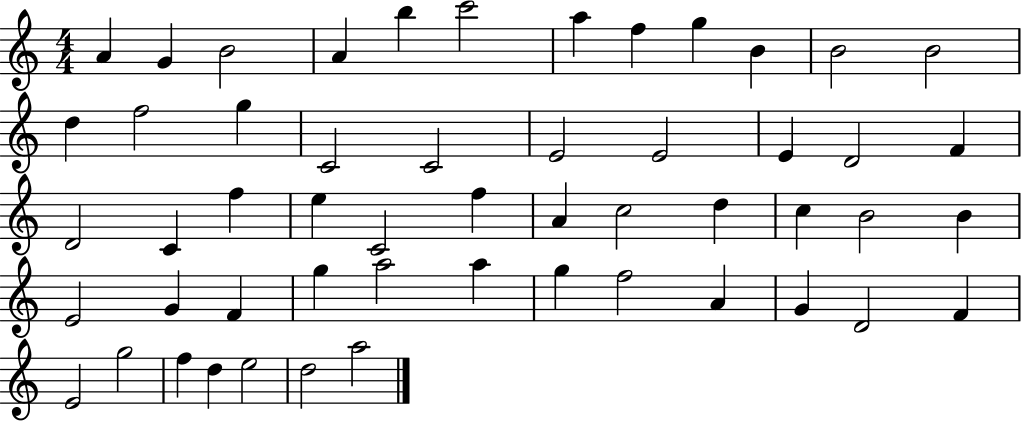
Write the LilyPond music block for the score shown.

{
  \clef treble
  \numericTimeSignature
  \time 4/4
  \key c \major
  a'4 g'4 b'2 | a'4 b''4 c'''2 | a''4 f''4 g''4 b'4 | b'2 b'2 | \break d''4 f''2 g''4 | c'2 c'2 | e'2 e'2 | e'4 d'2 f'4 | \break d'2 c'4 f''4 | e''4 c'2 f''4 | a'4 c''2 d''4 | c''4 b'2 b'4 | \break e'2 g'4 f'4 | g''4 a''2 a''4 | g''4 f''2 a'4 | g'4 d'2 f'4 | \break e'2 g''2 | f''4 d''4 e''2 | d''2 a''2 | \bar "|."
}